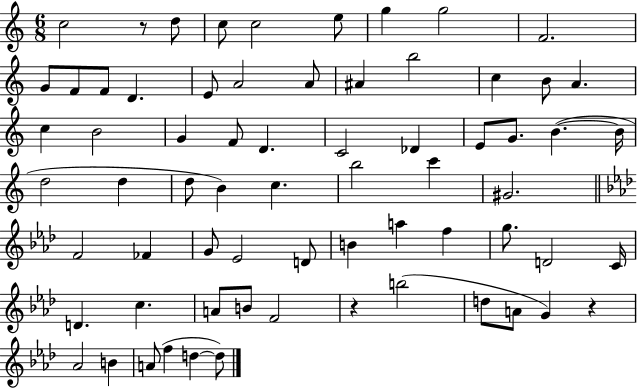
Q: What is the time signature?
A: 6/8